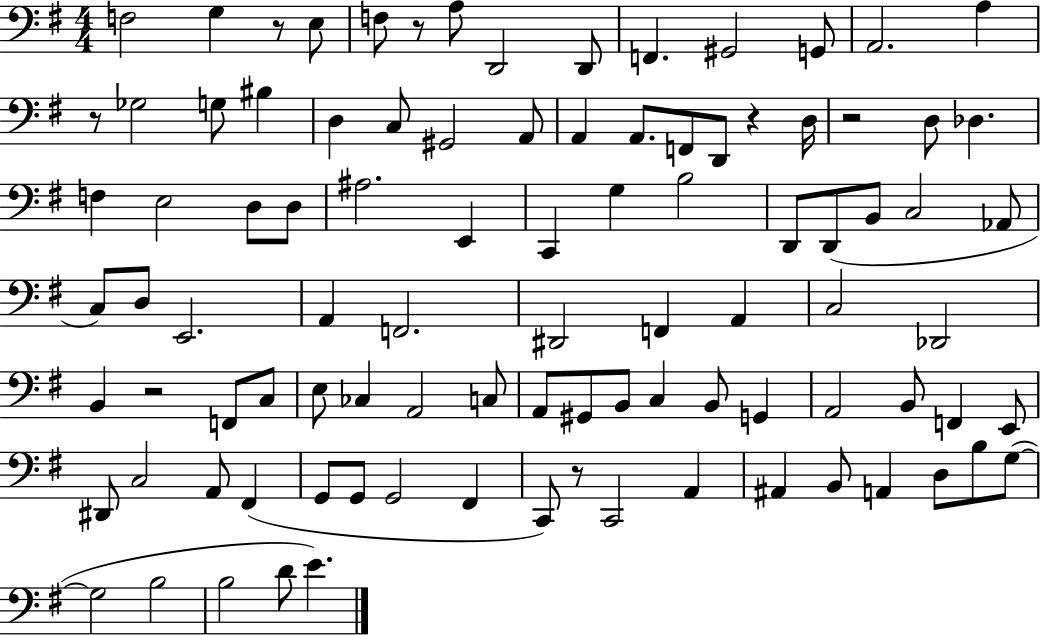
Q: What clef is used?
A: bass